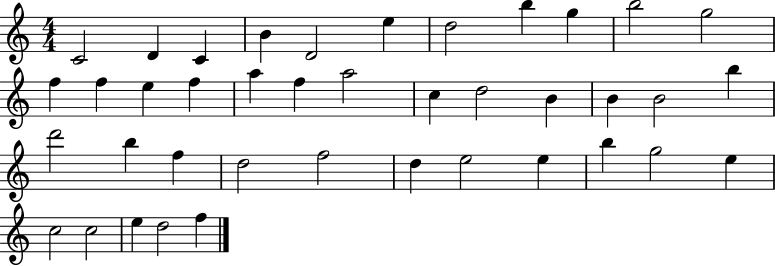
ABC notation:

X:1
T:
M:4/4
L:1/8
K:C
C4 D2 C2 | B2 D4 e2 | d4 b2 g2 | b4 g4 |
f2 f2 e2 f2 | a2 f2 a4 | c2 d4 B2 | B2 B4 b2 |
d'4 b2 f2 | d4 f4 | d2 e4 e2 | b2 g4 e2 |
c4 c4 | e2 d4 f2 |]